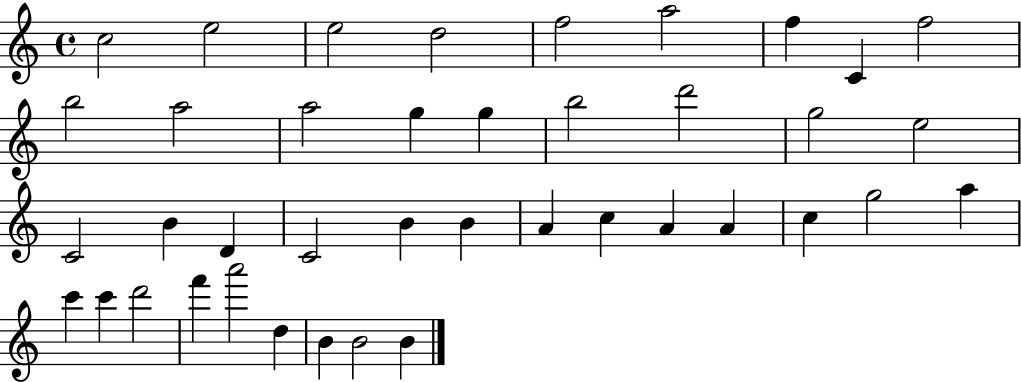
C5/h E5/h E5/h D5/h F5/h A5/h F5/q C4/q F5/h B5/h A5/h A5/h G5/q G5/q B5/h D6/h G5/h E5/h C4/h B4/q D4/q C4/h B4/q B4/q A4/q C5/q A4/q A4/q C5/q G5/h A5/q C6/q C6/q D6/h F6/q A6/h D5/q B4/q B4/h B4/q